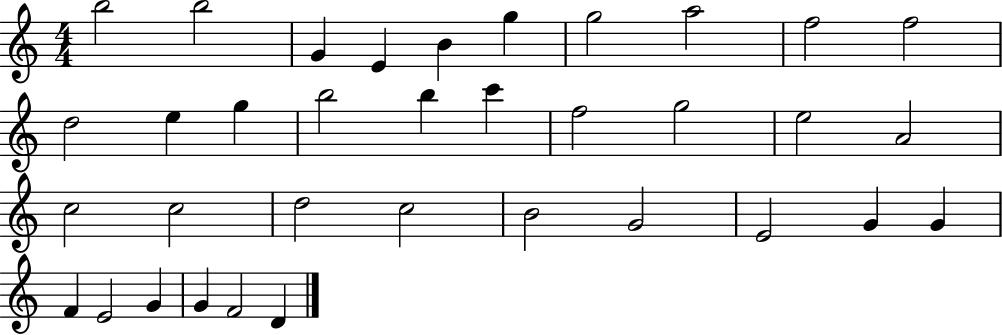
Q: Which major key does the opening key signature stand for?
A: C major